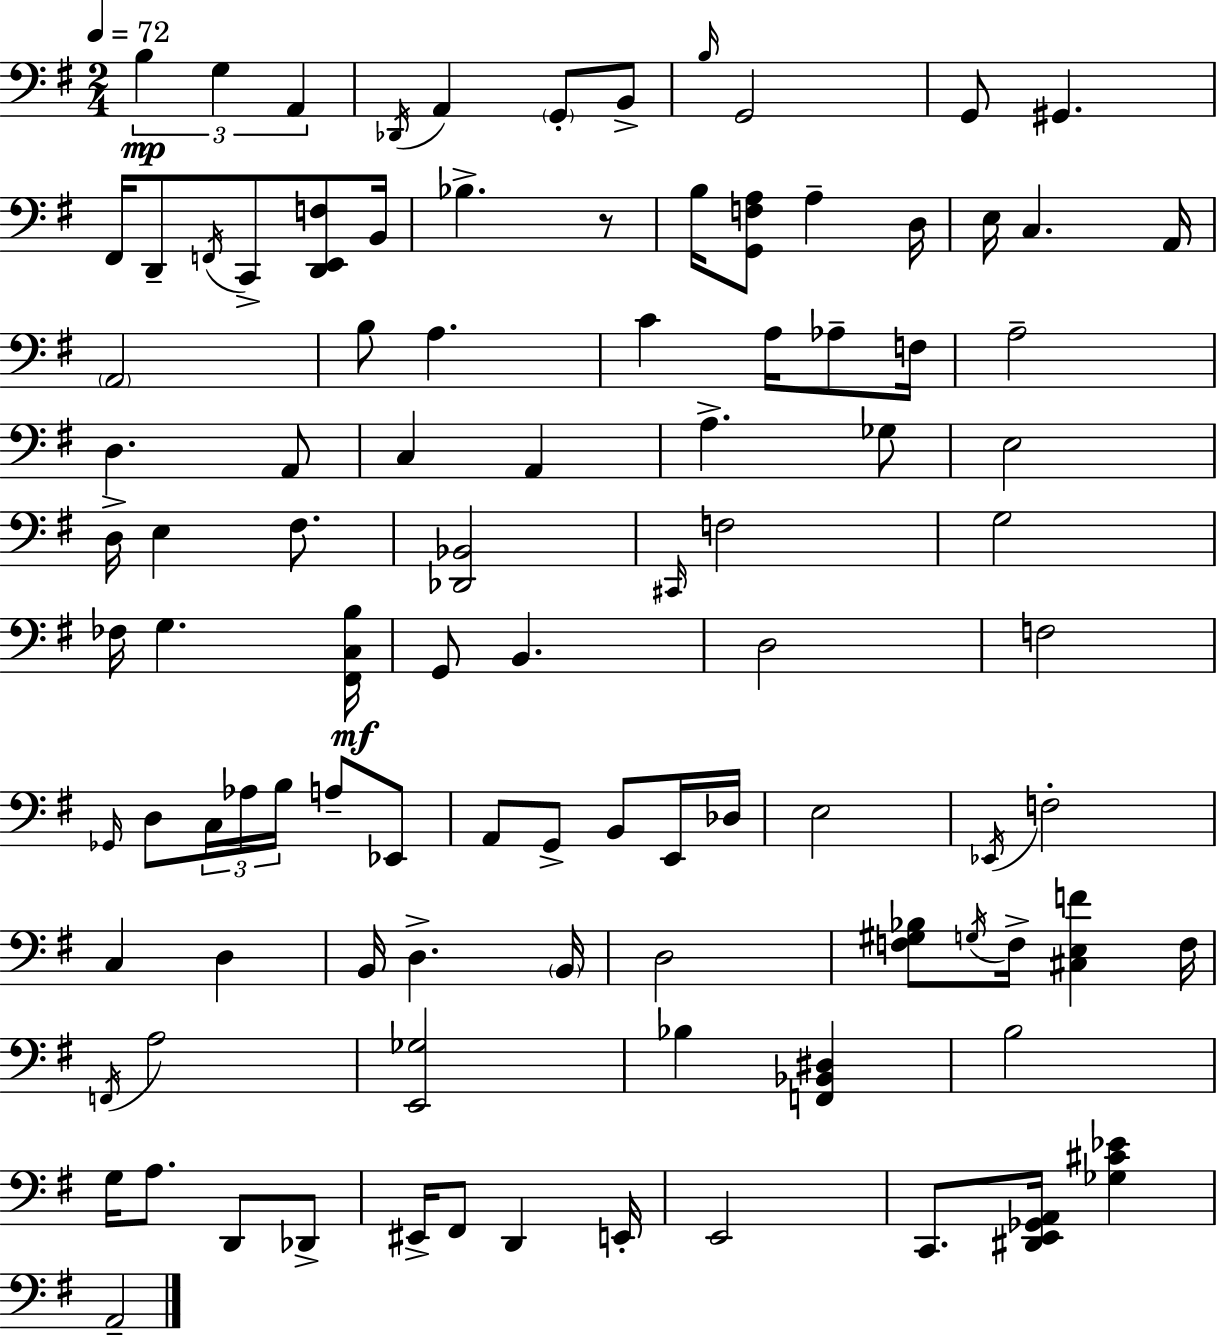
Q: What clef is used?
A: bass